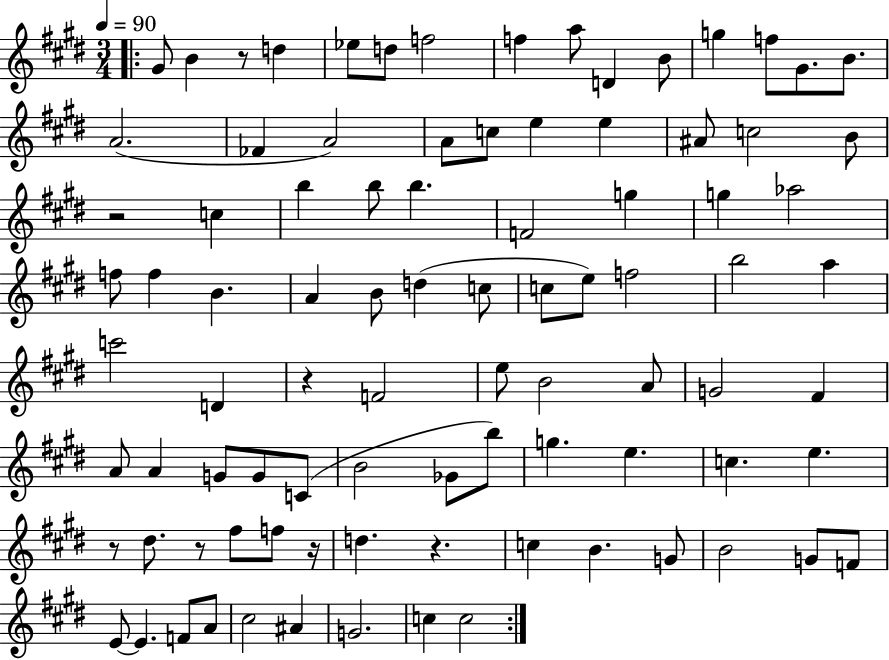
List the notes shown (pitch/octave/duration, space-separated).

G#4/e B4/q R/e D5/q Eb5/e D5/e F5/h F5/q A5/e D4/q B4/e G5/q F5/e G#4/e. B4/e. A4/h. Fb4/q A4/h A4/e C5/e E5/q E5/q A#4/e C5/h B4/e R/h C5/q B5/q B5/e B5/q. F4/h G5/q G5/q Ab5/h F5/e F5/q B4/q. A4/q B4/e D5/q C5/e C5/e E5/e F5/h B5/h A5/q C6/h D4/q R/q F4/h E5/e B4/h A4/e G4/h F#4/q A4/e A4/q G4/e G4/e C4/e B4/h Gb4/e B5/e G5/q. E5/q. C5/q. E5/q. R/e D#5/e. R/e F#5/e F5/e R/s D5/q. R/q. C5/q B4/q. G4/e B4/h G4/e F4/e E4/e E4/q. F4/e A4/e C#5/h A#4/q G4/h. C5/q C5/h